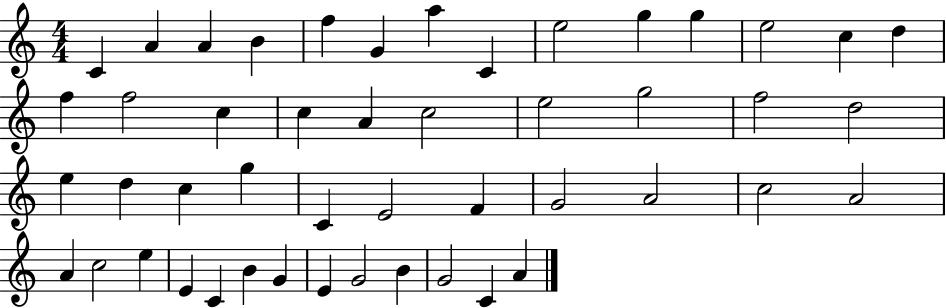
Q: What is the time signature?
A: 4/4